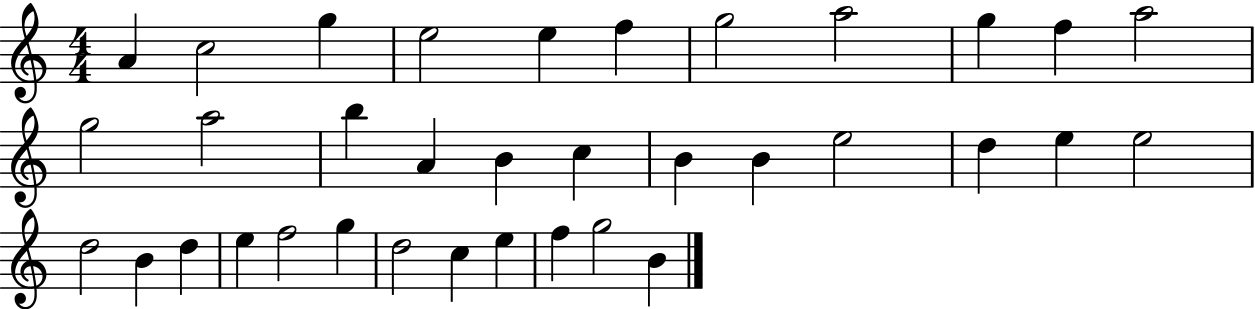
{
  \clef treble
  \numericTimeSignature
  \time 4/4
  \key c \major
  a'4 c''2 g''4 | e''2 e''4 f''4 | g''2 a''2 | g''4 f''4 a''2 | \break g''2 a''2 | b''4 a'4 b'4 c''4 | b'4 b'4 e''2 | d''4 e''4 e''2 | \break d''2 b'4 d''4 | e''4 f''2 g''4 | d''2 c''4 e''4 | f''4 g''2 b'4 | \break \bar "|."
}